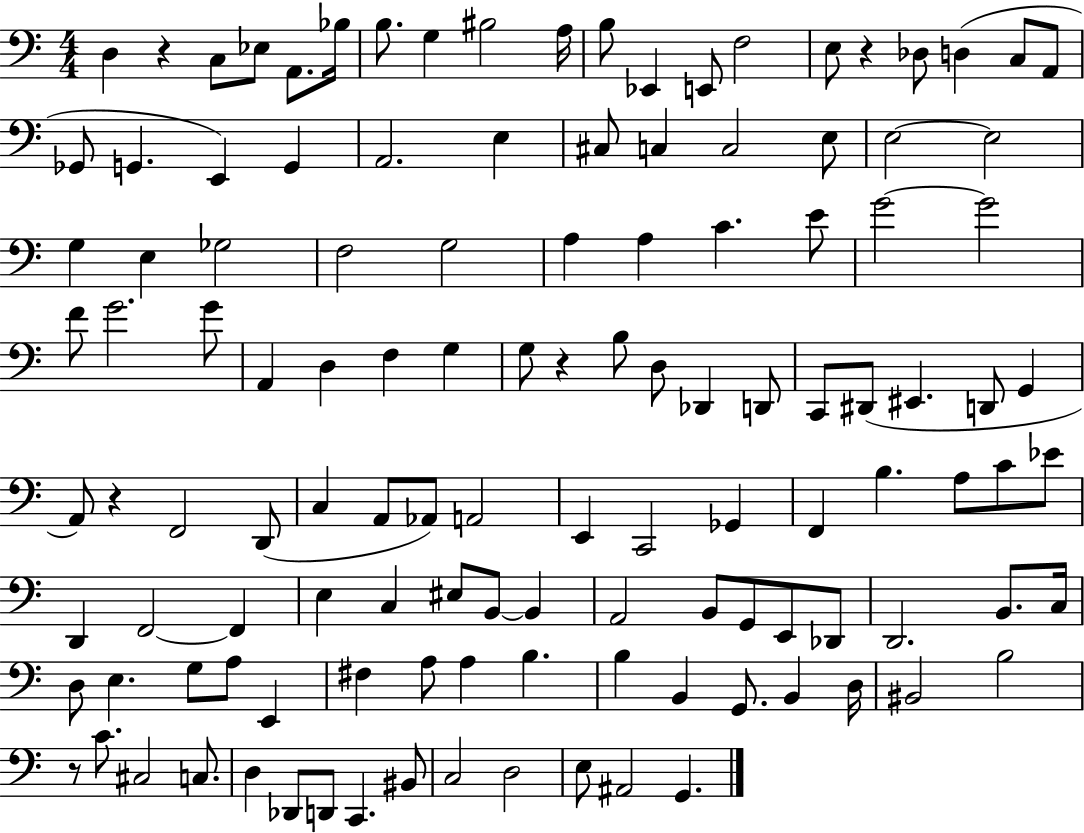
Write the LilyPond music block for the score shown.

{
  \clef bass
  \numericTimeSignature
  \time 4/4
  \key c \major
  d4 r4 c8 ees8 a,8. bes16 | b8. g4 bis2 a16 | b8 ees,4 e,8 f2 | e8 r4 des8 d4( c8 a,8 | \break ges,8 g,4. e,4) g,4 | a,2. e4 | cis8 c4 c2 e8 | e2~ e2 | \break g4 e4 ges2 | f2 g2 | a4 a4 c'4. e'8 | g'2~ g'2 | \break f'8 g'2. g'8 | a,4 d4 f4 g4 | g8 r4 b8 d8 des,4 d,8 | c,8 dis,8( eis,4. d,8 g,4 | \break a,8) r4 f,2 d,8( | c4 a,8 aes,8) a,2 | e,4 c,2 ges,4 | f,4 b4. a8 c'8 ees'8 | \break d,4 f,2~ f,4 | e4 c4 eis8 b,8~ b,4 | a,2 b,8 g,8 e,8 des,8 | d,2. b,8. c16 | \break d8 e4. g8 a8 e,4 | fis4 a8 a4 b4. | b4 b,4 g,8. b,4 d16 | bis,2 b2 | \break r8 c'8. cis2 c8. | d4 des,8 d,8 c,4. bis,8 | c2 d2 | e8 ais,2 g,4. | \break \bar "|."
}